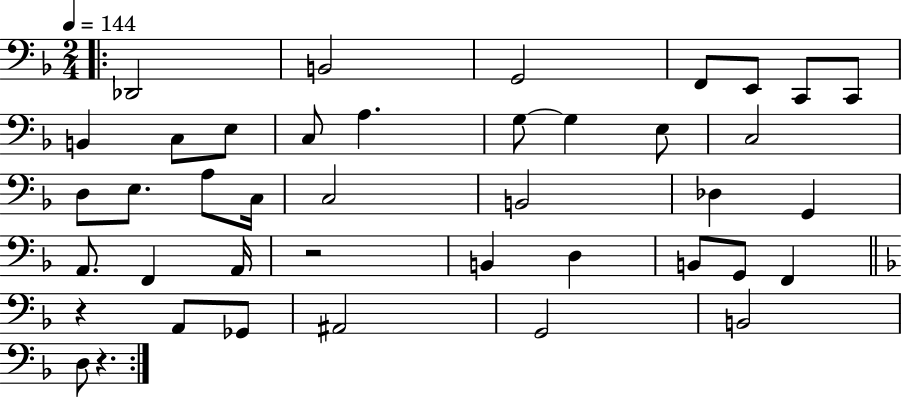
{
  \clef bass
  \numericTimeSignature
  \time 2/4
  \key f \major
  \tempo 4 = 144
  \repeat volta 2 { \bar ".|:" des,2 | b,2 | g,2 | f,8 e,8 c,8 c,8 | \break b,4 c8 e8 | c8 a4. | g8~ g4 e8 | c2 | \break d8 e8. a8 c16 | c2 | b,2 | des4 g,4 | \break a,8. f,4 a,16 | r2 | b,4 d4 | b,8 g,8 f,4 | \break \bar "||" \break \key f \major r4 a,8 ges,8 | ais,2 | g,2 | b,2 | \break d8 r4. | }
}